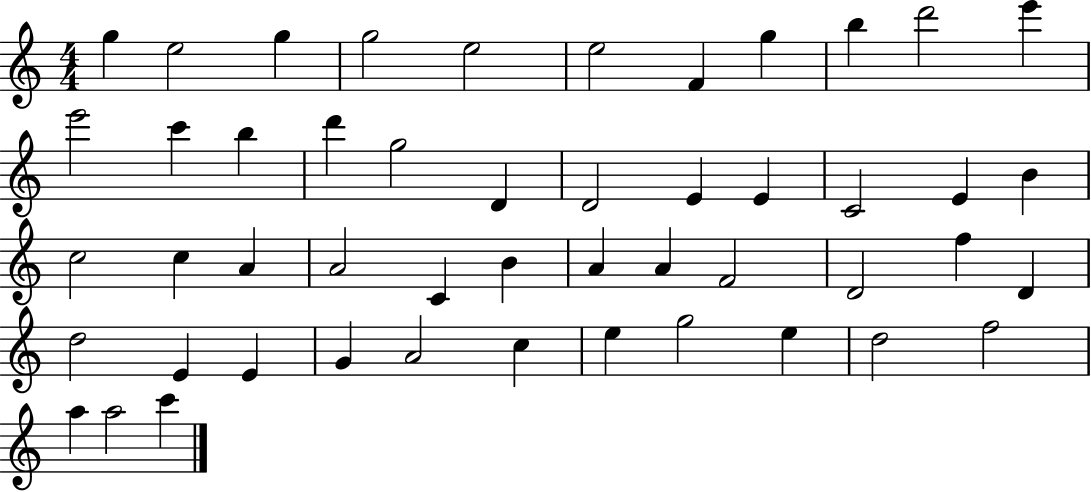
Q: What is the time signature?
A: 4/4